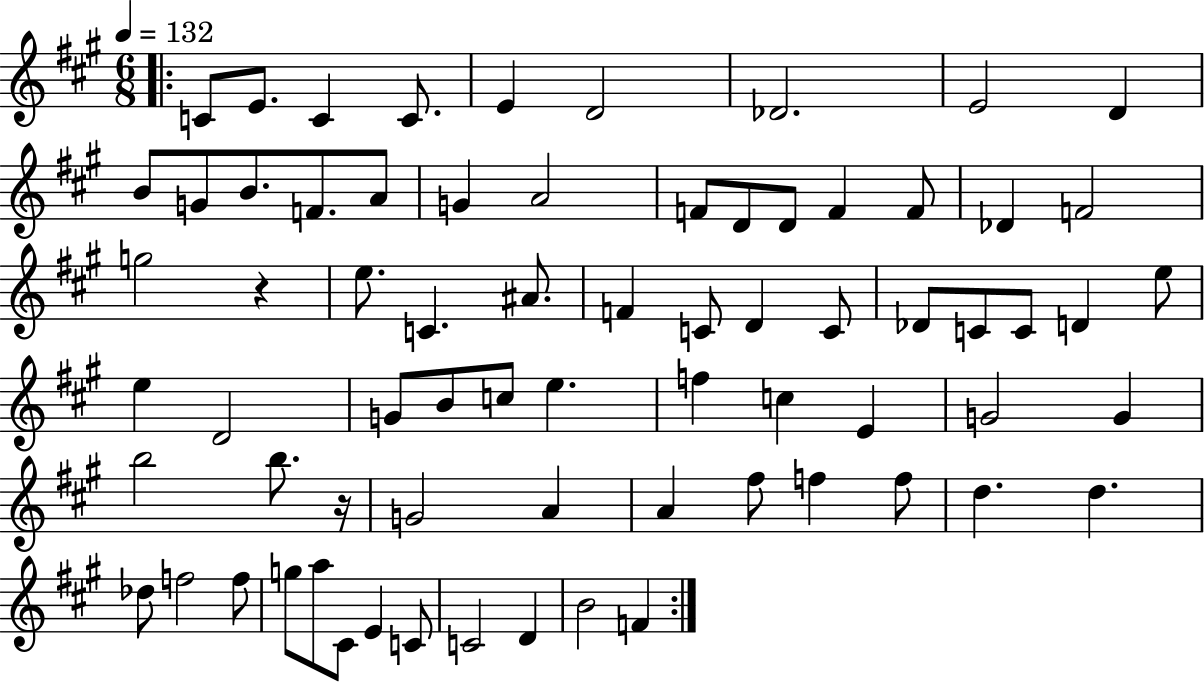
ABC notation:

X:1
T:
M:6/8
L:1/8
Q:1/4=132
K:A
|: =C E3/2 =C2 =C3/2 | E2 D4 | _D6 | E4 D2 |
B =G B3/2 =F3/2 A | =G2 A4 | =F D D =F2 =F | _D2 =F4 |
=g4 z2 | e3/2 =C3 ^A3/2 | =F2 =C D2 =C | _D =C =C =D2 e |
e2 D4 | =G B =c e3 | =f2 =c2 E2 | =G4 =G2 |
b4 b3/2 z/2 | =G4 A2 | A2 f =f2 =f | d3 d3 |
_d =f4 =f | =g a C E2 =C | =C4 D2 | B4 =F2 :|